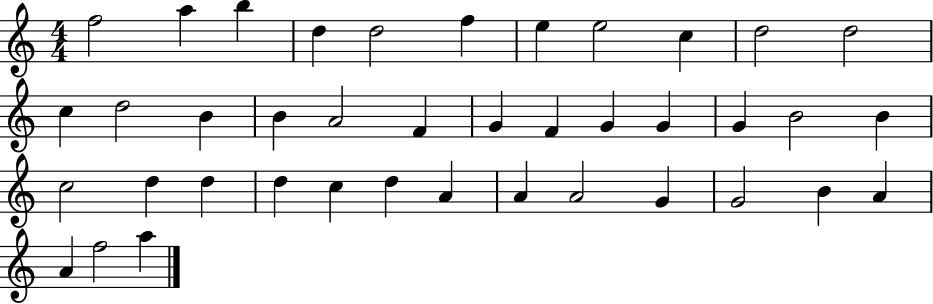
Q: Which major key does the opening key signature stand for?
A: C major